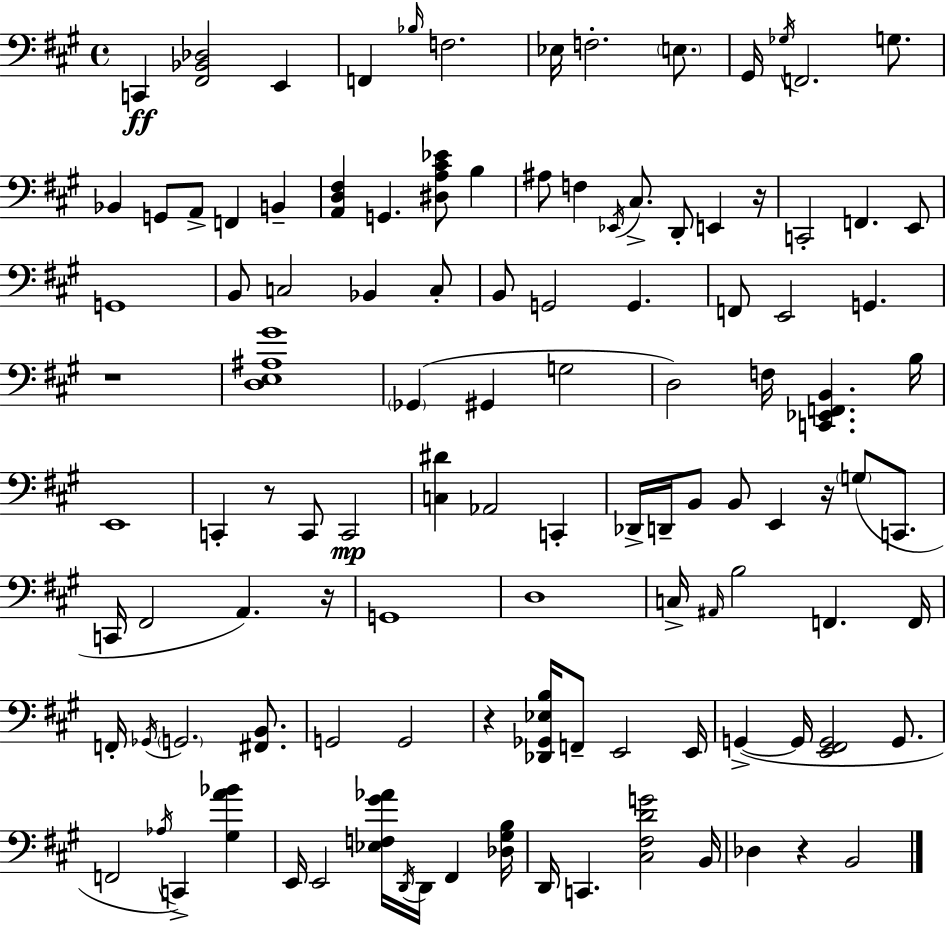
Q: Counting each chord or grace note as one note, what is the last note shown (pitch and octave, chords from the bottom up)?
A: B2